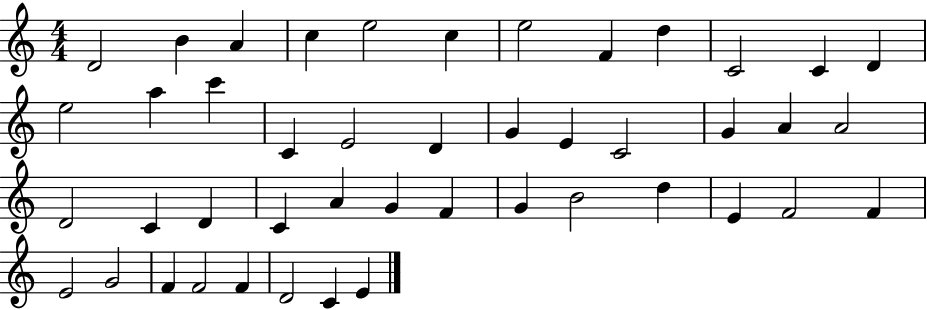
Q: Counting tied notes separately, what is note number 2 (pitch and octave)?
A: B4